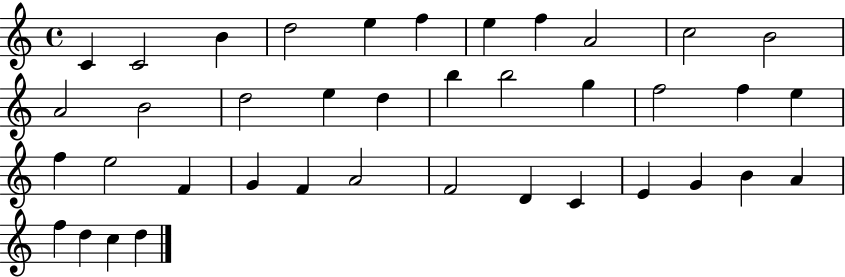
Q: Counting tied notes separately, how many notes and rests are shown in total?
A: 39